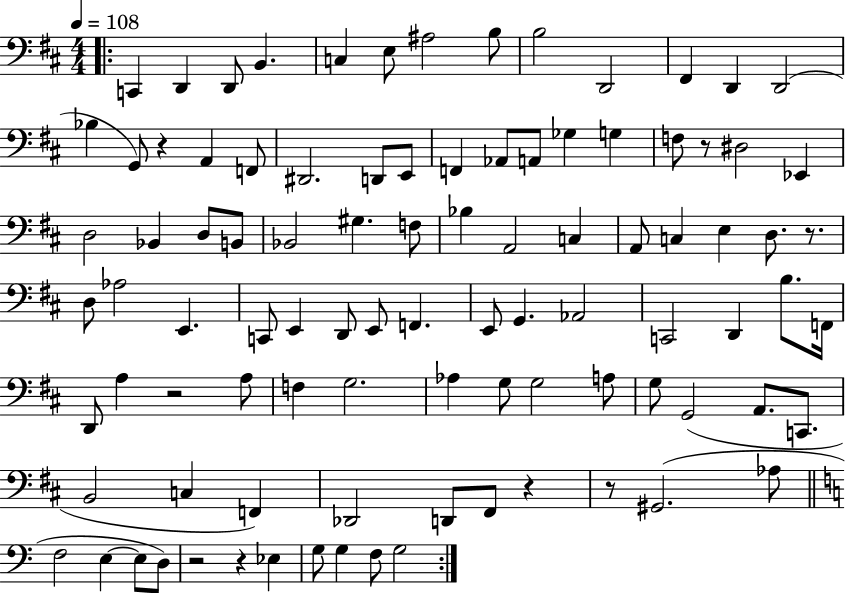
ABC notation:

X:1
T:
M:4/4
L:1/8
Q:1/4=108
K:D clef=bass
|: =C,,2 D,,2 D,, B,,3 | =C,2 E, ^A,4 B, | B,4 D,,4 | F,,2 D,,2 (D,,4 |
_B,2 G,,) z2 A,,2 =F,, | ^D,,6 =D,, E,, | =F,,2 _A,, =A,, _G,2 =G,2 | =F, z ^D,4 _E,,2 |
D,4 _B,,2 D, =B,, | _B,,4 ^G,3 =F, | _B,2 A,,4 =C,2 | A,, =C,2 E,2 D,3/2 z3/2 |
D, _A,4 E,,3 | =C,, E,,2 D,, E,, =F,,3 | E,, G,,3 _A,,4 | =C,,4 D,,2 B,3/2 =F,,/2 |
D,, A,2 z4 A, | =F,2 G,6 | _A,2 G, G,4 =A, | G, (G,,4 A,,3/2 =C,,3/2 |
B,,4 =C,2 =F,,2) | _D,,4 =D,, F,, z2 | z (^G,,6 _A, ||
K:C clef=bass
F,4 E,2- E, D,) | z4 z2 _E,2 | G, G,2 F, G,4 :|